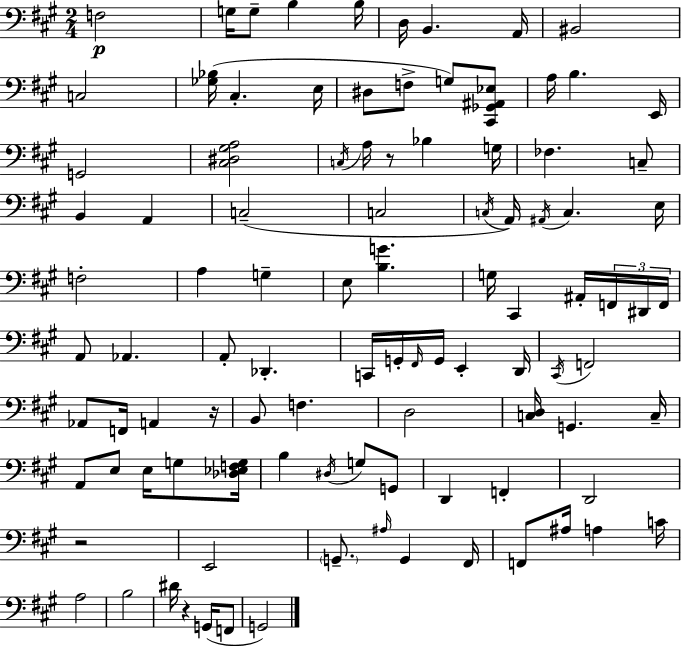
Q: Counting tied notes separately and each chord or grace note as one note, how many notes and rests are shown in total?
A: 100